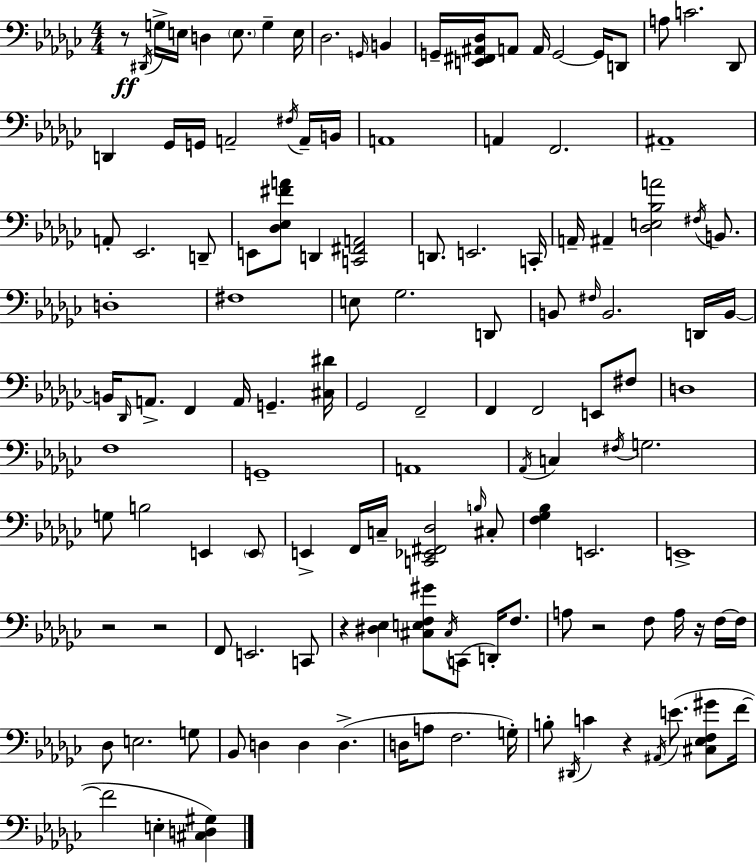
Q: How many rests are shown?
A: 7